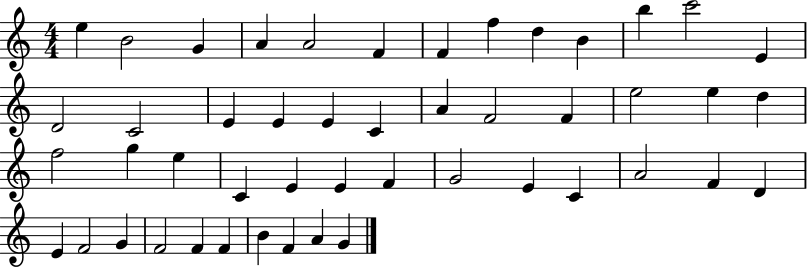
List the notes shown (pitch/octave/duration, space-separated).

E5/q B4/h G4/q A4/q A4/h F4/q F4/q F5/q D5/q B4/q B5/q C6/h E4/q D4/h C4/h E4/q E4/q E4/q C4/q A4/q F4/h F4/q E5/h E5/q D5/q F5/h G5/q E5/q C4/q E4/q E4/q F4/q G4/h E4/q C4/q A4/h F4/q D4/q E4/q F4/h G4/q F4/h F4/q F4/q B4/q F4/q A4/q G4/q